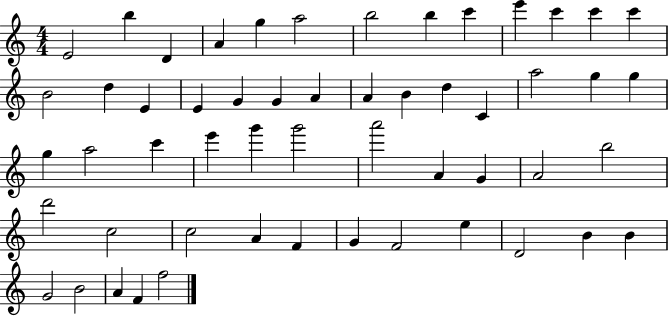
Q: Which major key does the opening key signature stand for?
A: C major